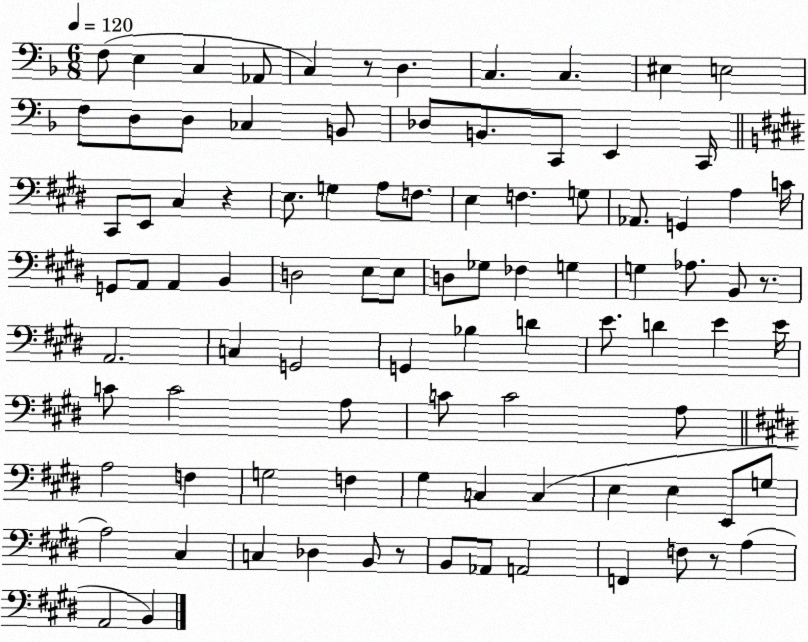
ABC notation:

X:1
T:
M:6/8
L:1/8
Q:1/4=120
K:F clef=bass
(F, E,2 C,2 _A,, | C,2) z D,3 | C,3 C,3 | ^E,2 =E,4 |
F, D, D, _C,2 =B,, | _D, =B,,3/2 C,, E,,2 C,,/2 ||
K:E clef=bass
C,, E,, C,2 z2 | E,3/2 =G,2 A, =F,3/2 | E,2 =F,3 =G, | _A,,3/2 =G,,2 =A,2 =C/2 |
=G,, A,, A,,2 B,,2 | =D,4 E, E, | =D, _G, _F,2 =G,2 | =G,2 _A,3/2 B,, z3/2 |
A,,6 | =C,2 =G,,4 | =G,,2 _B,2 =D2 | E3/2 =D2 E2 E/2 |
=C =C4 A, | =C =C4 A, ||
K:E clef=bass
A,4 =F,2 | =G,4 =F,2 | G,2 =C,2 (=C,2 | E,2 E,2 E,, =G, |
A,4) C,2 | =C,2 _D,2 B,, z | B,, _A,, =A,,4 | =F,,2 =F, z (A,2 |
A,,4 B,,2) |]